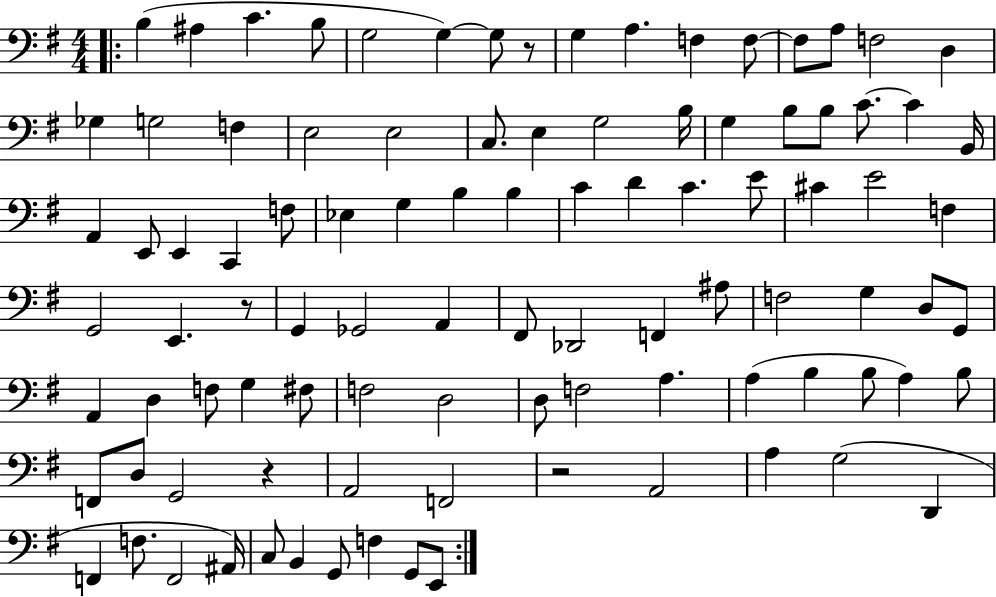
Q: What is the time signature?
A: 4/4